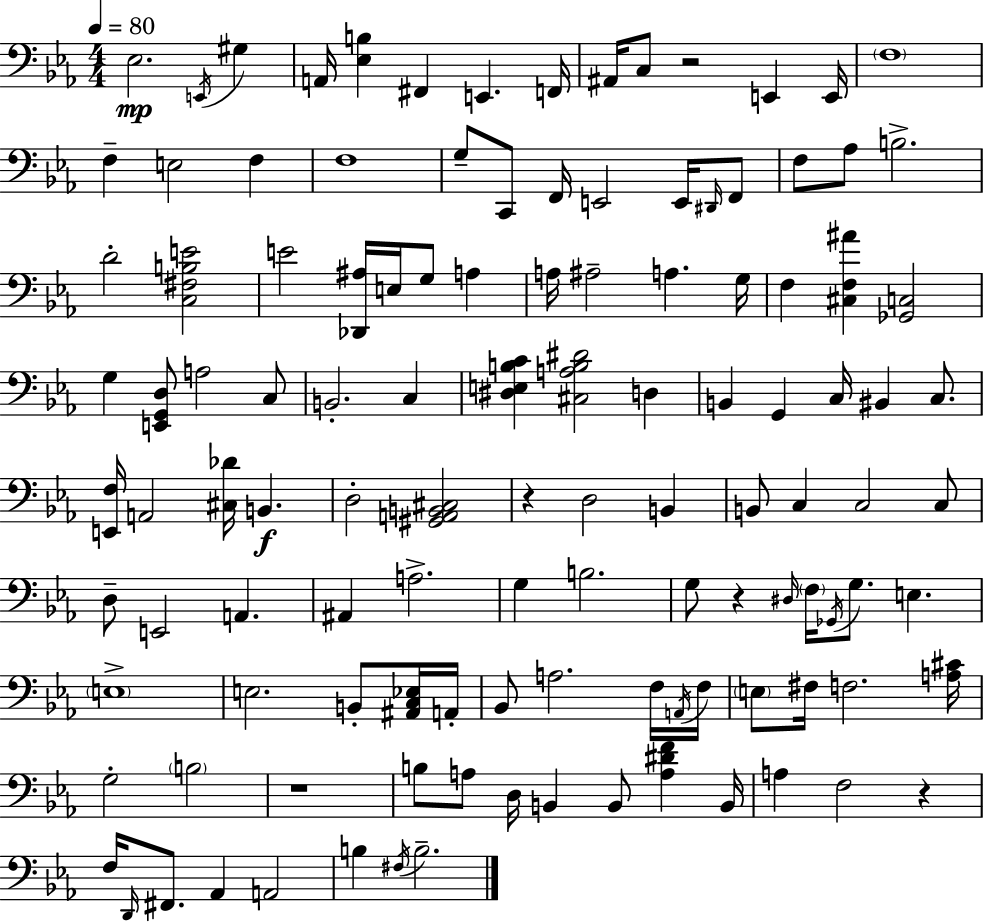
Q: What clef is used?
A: bass